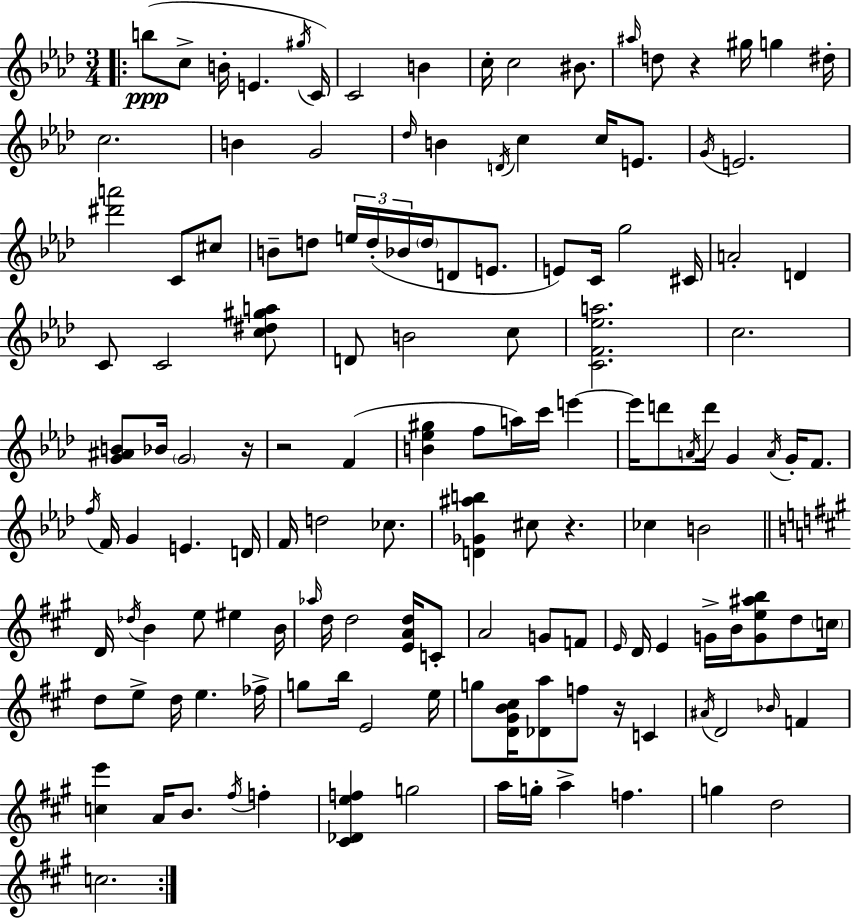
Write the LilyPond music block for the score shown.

{
  \clef treble
  \numericTimeSignature
  \time 3/4
  \key f \minor
  \repeat volta 2 { \bar ".|:" b''8(\ppp c''8-> b'16-. e'4. \acciaccatura { gis''16 }) c'16 | c'2 b'4 | c''16-. c''2 bis'8. | \grace { ais''16 } d''8 r4 gis''16 g''4 dis''16-. | \break c''2. | b'4 g'2 | \grace { des''16 } b'4 \acciaccatura { d'16 } c''4 c''16 e'8. | \acciaccatura { g'16 } e'2. | \break <dis''' a'''>2 c'8 cis''8 | b'8-- d''8 \tuplet 3/2 { e''16 d''16-.( bes'16 } \parenthesize d''16 d'8 e'8. | e'8) c'16 g''2 cis'16 | a'2-. d'4 | \break c'8 c'2 <c'' dis'' gis'' a''>8 | d'8 b'2 c''8 | <c' f' ees'' a''>2. | c''2. | \break <g' ais' b'>8 bes'16 \parenthesize g'2 r16 | r2 f'4( | <b' ees'' gis''>4 f''8 a''16) c'''16 e'''4~ | e'''16 d'''8 \acciaccatura { a'16 } d'''16 g'4 \acciaccatura { a'16 } g'16-. f'8. | \break \acciaccatura { f''16 } f'16 g'4 e'4. d'16 | f'16 d''2 ces''8. | <d' ges' ais'' b''>4 cis''8 r4. | ces''4 b'2 | \break \bar "||" \break \key a \major d'16 \acciaccatura { des''16 } b'4 e''8 eis''4 b'16 | \grace { aes''16 } d''16 d''2 <e' a' d''>16 c'8-. | a'2 g'8 f'8 | \grace { e'16 } d'16 e'4 g'16-> b'16 <g' e'' ais'' b''>8 d''8 \parenthesize c''16 | \break d''8 e''8-> d''16 e''4. fes''16-> | g''8 b''16 e'2 e''16 | g''8 <d' gis' b' cis''>16 <des' a''>8 f''8 r16 c'4 | \acciaccatura { ais'16 } d'2 \grace { bes'16 } f'4 | \break <c'' e'''>4 a'16 b'8. \acciaccatura { fis''16 } f''4-. | <cis' des' e'' f''>4 g''2 | a''16 g''16-. a''4-> f''4. | g''4 d''2 | \break c''2. | }
}